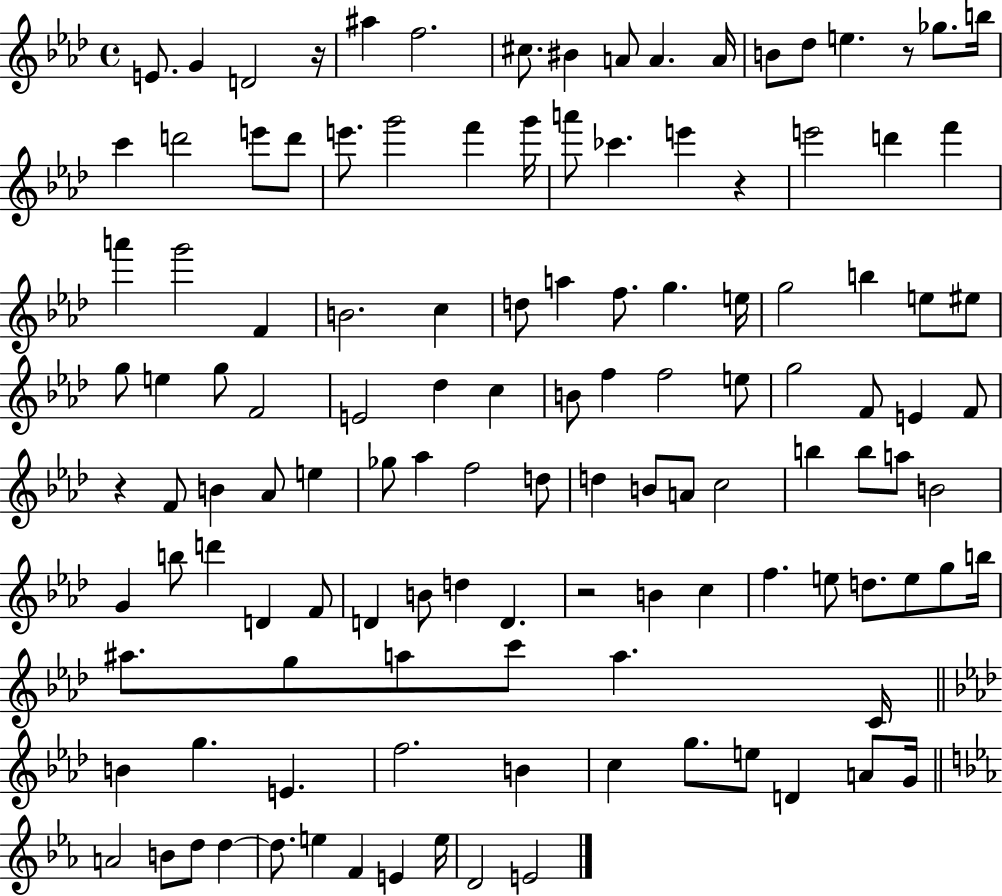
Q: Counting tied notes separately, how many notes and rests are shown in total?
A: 124